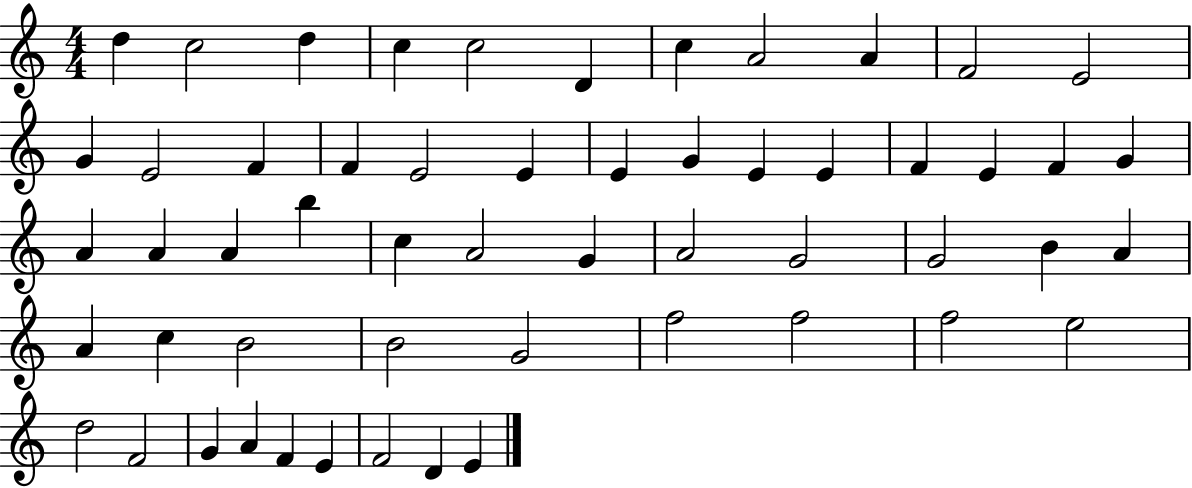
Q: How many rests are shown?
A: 0